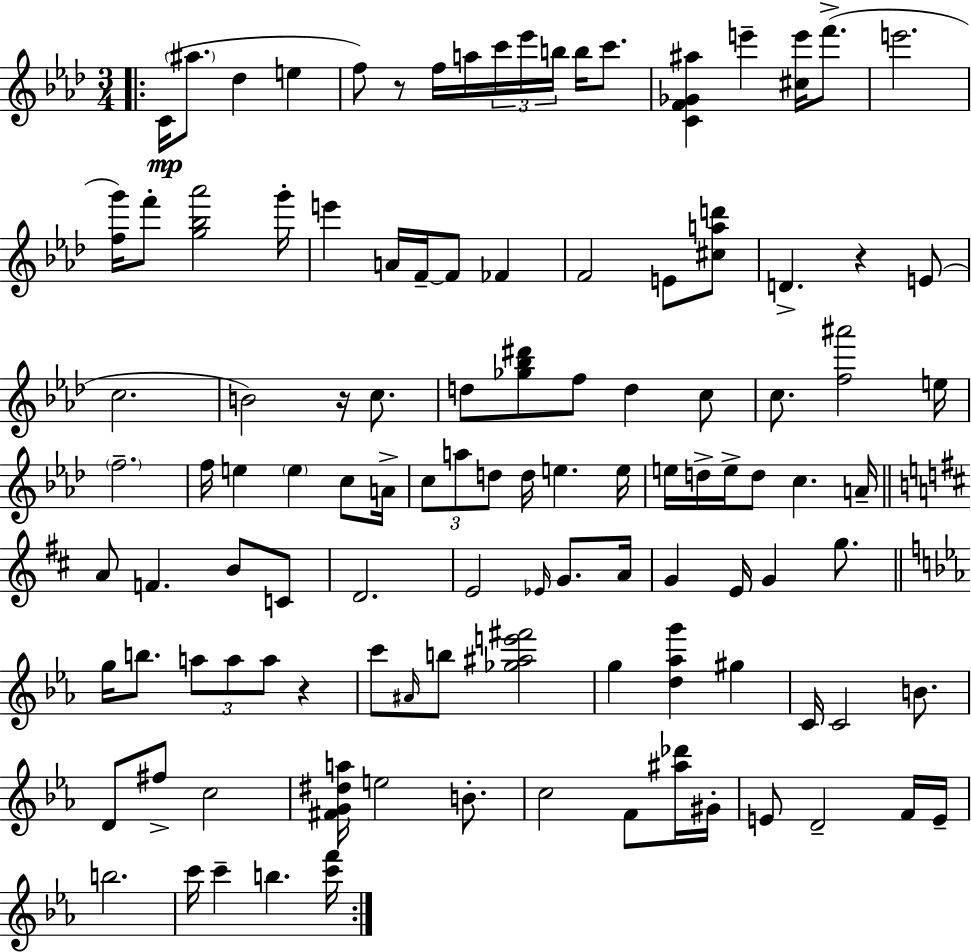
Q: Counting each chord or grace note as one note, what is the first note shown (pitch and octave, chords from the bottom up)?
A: C4